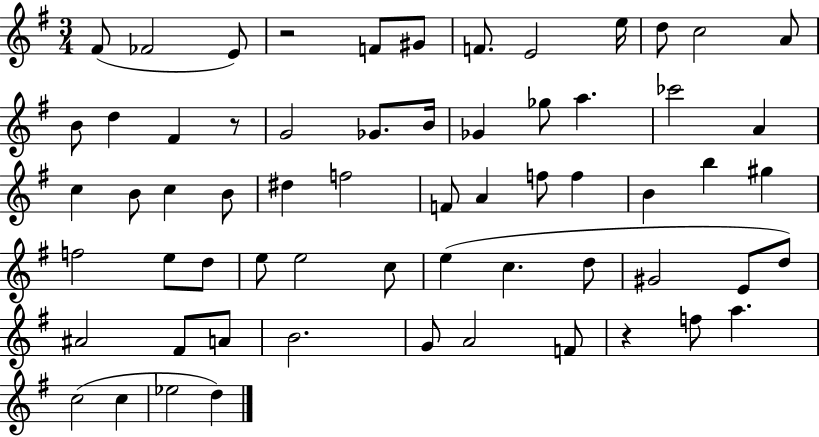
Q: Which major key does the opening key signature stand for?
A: G major